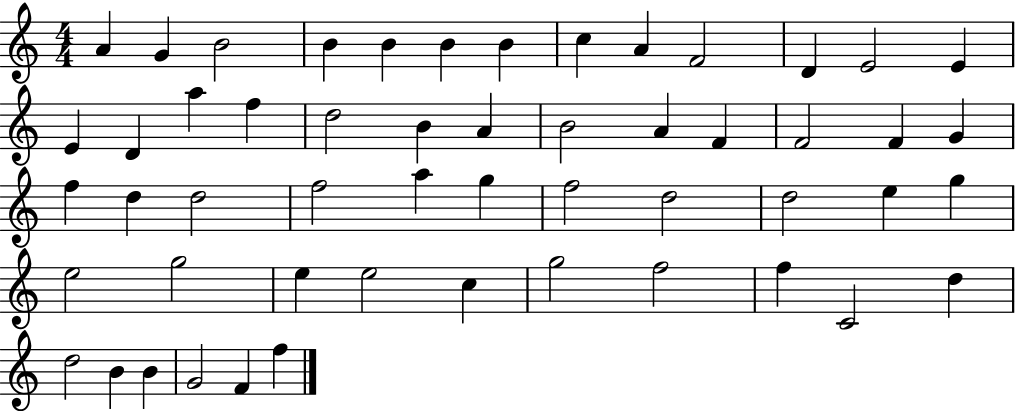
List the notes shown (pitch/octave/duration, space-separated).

A4/q G4/q B4/h B4/q B4/q B4/q B4/q C5/q A4/q F4/h D4/q E4/h E4/q E4/q D4/q A5/q F5/q D5/h B4/q A4/q B4/h A4/q F4/q F4/h F4/q G4/q F5/q D5/q D5/h F5/h A5/q G5/q F5/h D5/h D5/h E5/q G5/q E5/h G5/h E5/q E5/h C5/q G5/h F5/h F5/q C4/h D5/q D5/h B4/q B4/q G4/h F4/q F5/q